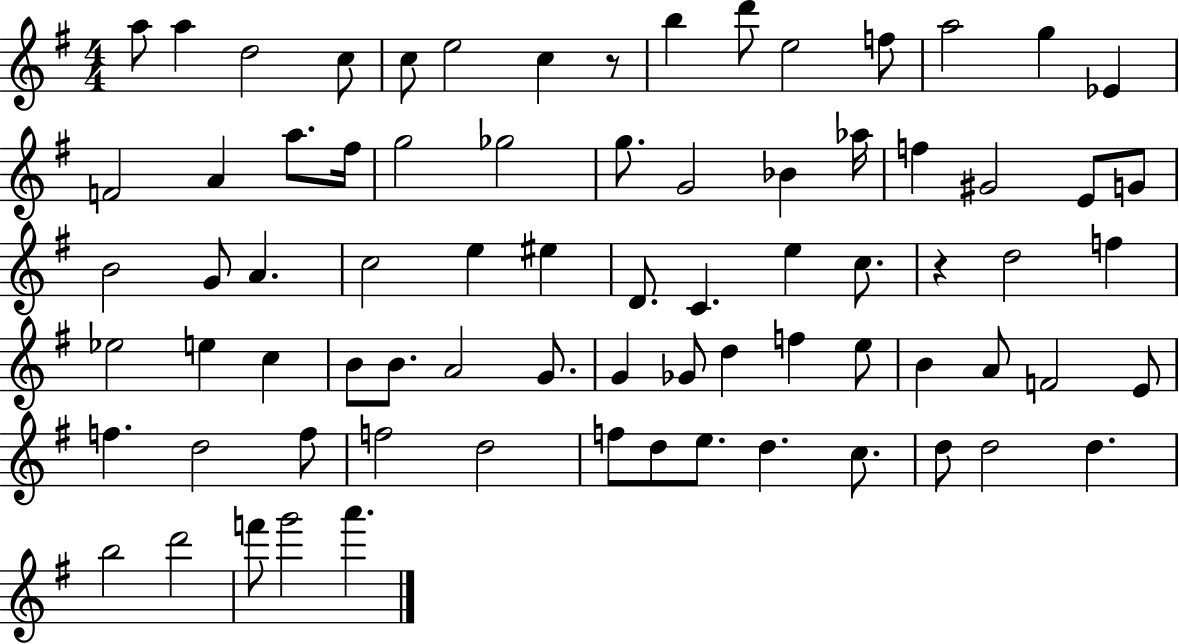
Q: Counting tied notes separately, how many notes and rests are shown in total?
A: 76